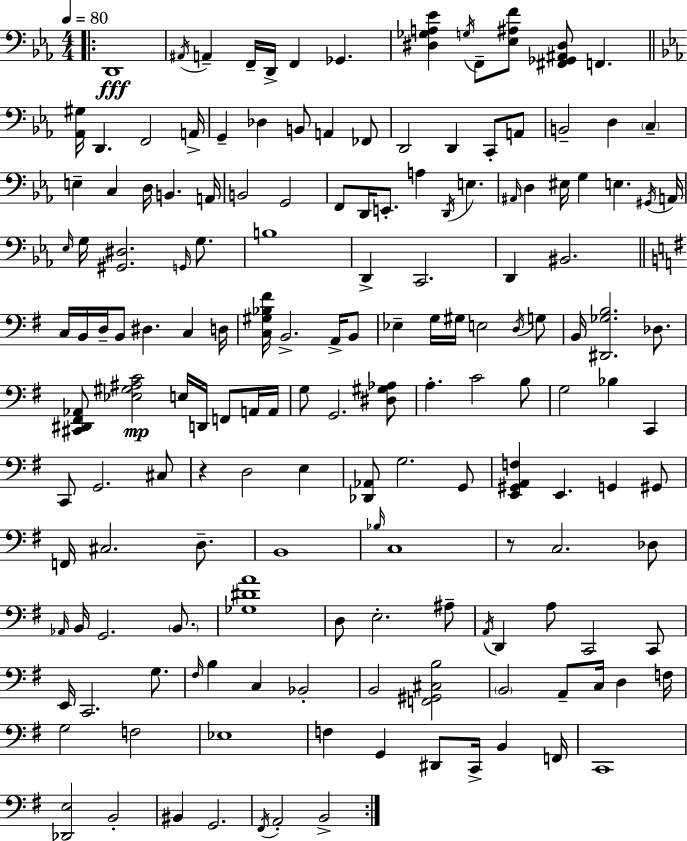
D2/w {A#2/s} A2/q F2/s D2/s F2/q Gb2/q. [D#3,Gb3,A3,Eb4]/q {G3/s} F2/e [Eb3,A#3,F4]/e [F#2,Gb2,A#2,D#3]/e F2/q. [Ab2,G#3]/s D2/q. F2/h A2/s G2/q Db3/q B2/e A2/q Fb2/e D2/h D2/q C2/e A2/e B2/h D3/q C3/q E3/q C3/q D3/s B2/q. A2/s B2/h G2/h F2/e D2/s E2/e. A3/q {D2/s} E3/q. {A#2/s} D3/q E#3/s G3/q E3/q. {G#2/s} A2/s {Eb3/s} G3/s [G#2,D#3]/h. {G2/s} G3/e. B3/w D2/q C2/h. D2/q B#2/h. C3/s B2/s D3/s B2/e D#3/q. C3/q D3/s [C3,G#3,Bb3,F#4]/s B2/h. A2/s B2/e Eb3/q G3/s G#3/s E3/h {D3/s} G3/e B2/s [D#2,Gb3,B3]/h. Db3/e. [C#2,D#2,F#2,Ab2]/e [Eb3,G#3,A#3,C4]/h E3/s D2/s F2/e A2/s A2/s G3/e G2/h. [D#3,G#3,Ab3]/e A3/q. C4/h B3/e G3/h Bb3/q C2/q C2/e G2/h. C#3/e R/q D3/h E3/q [Db2,Ab2]/e G3/h. G2/e [E2,G#2,A2,F3]/q E2/q. G2/q G#2/e F2/s C#3/h. D3/e. B2/w {Bb3/s} C3/w R/e C3/h. Db3/e {Ab2/s} B2/s G2/h. B2/e. [Gb3,D#4,A4]/w D3/e E3/h. A#3/e {A2/s} D2/q A3/e C2/h C2/e E2/s C2/h. G3/e. {F#3/s} B3/q C3/q Bb2/h B2/h [F2,G#2,C#3,B3]/h B2/h A2/e C3/s D3/q F3/s G3/h F3/h Eb3/w F3/q G2/q D#2/e C2/s B2/q F2/s C2/w [Db2,E3]/h B2/h B#2/q G2/h. {F#2/s} A2/h B2/h